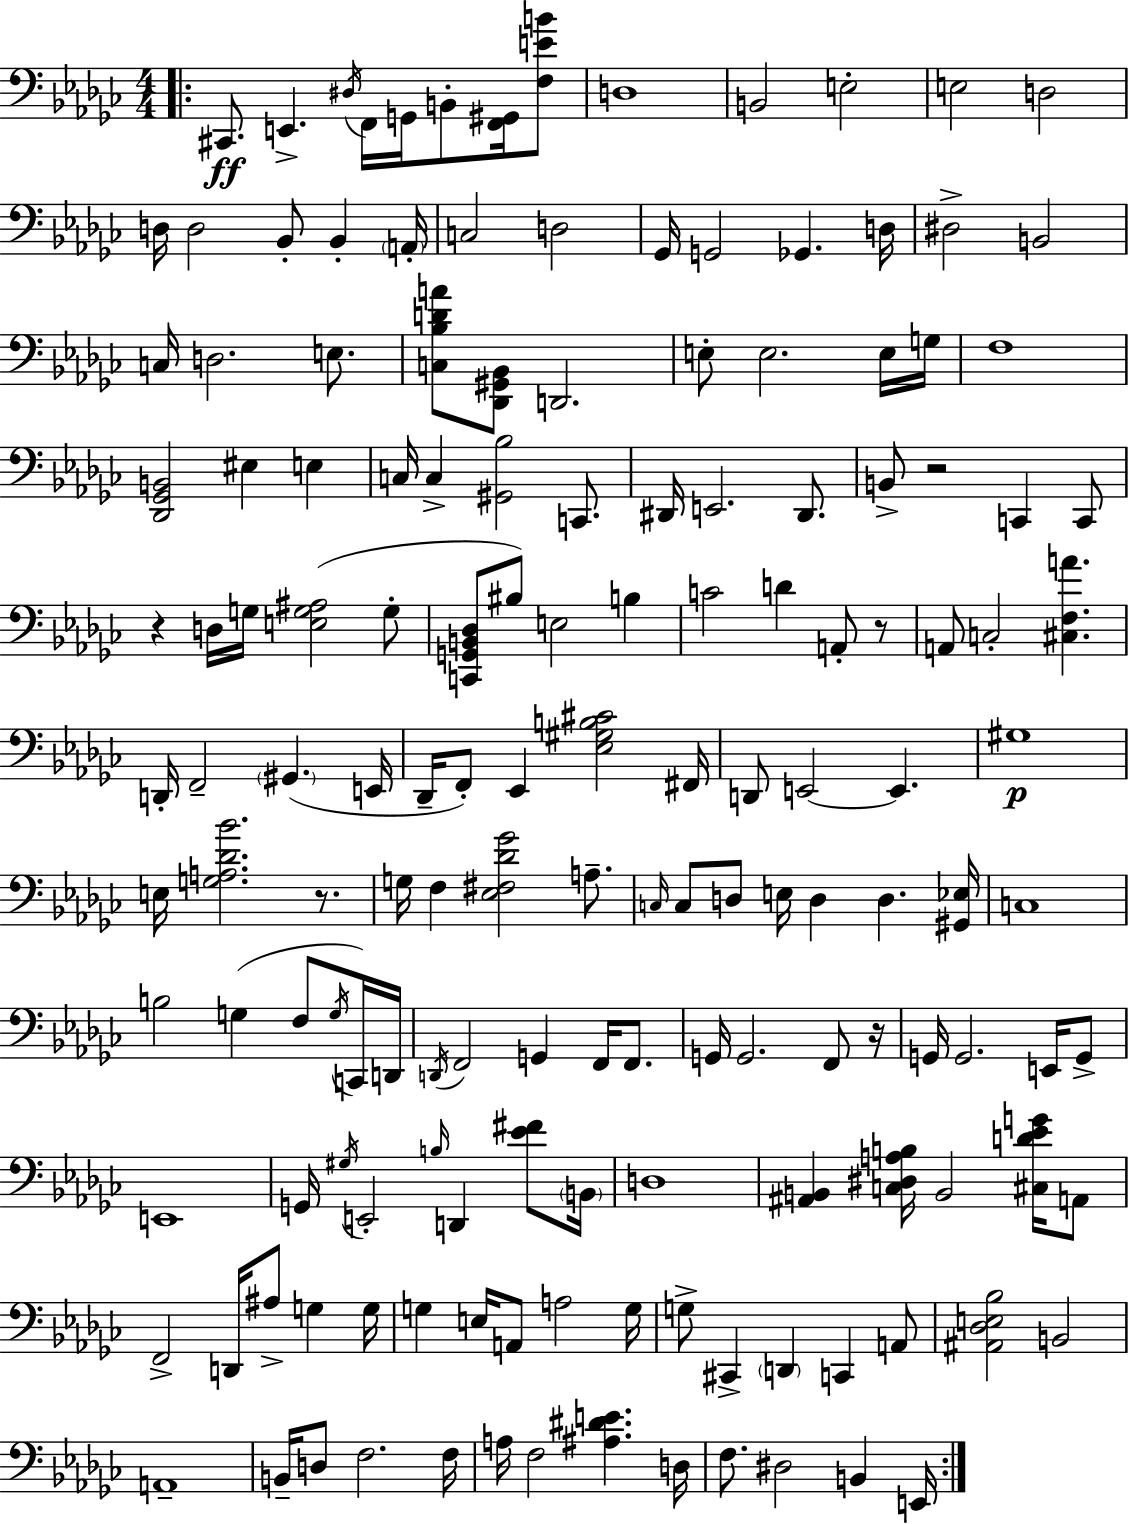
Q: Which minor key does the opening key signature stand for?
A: Eb minor